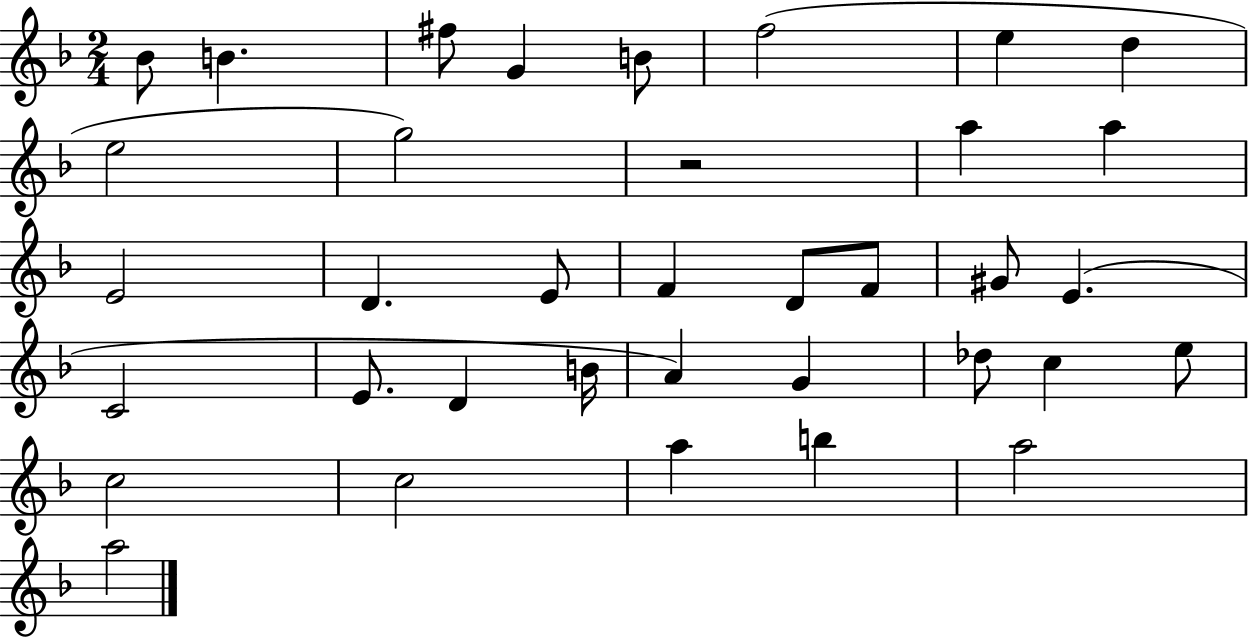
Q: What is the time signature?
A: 2/4